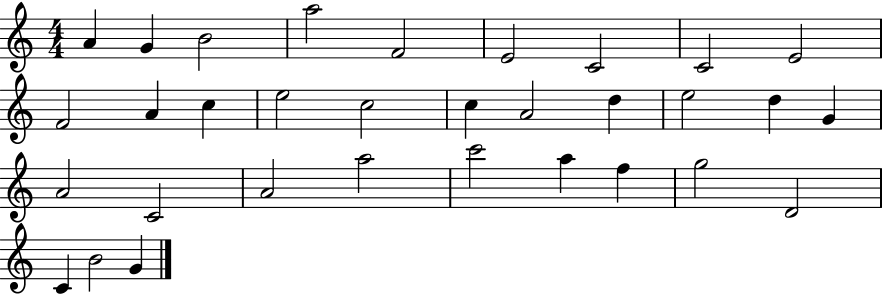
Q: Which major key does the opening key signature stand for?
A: C major